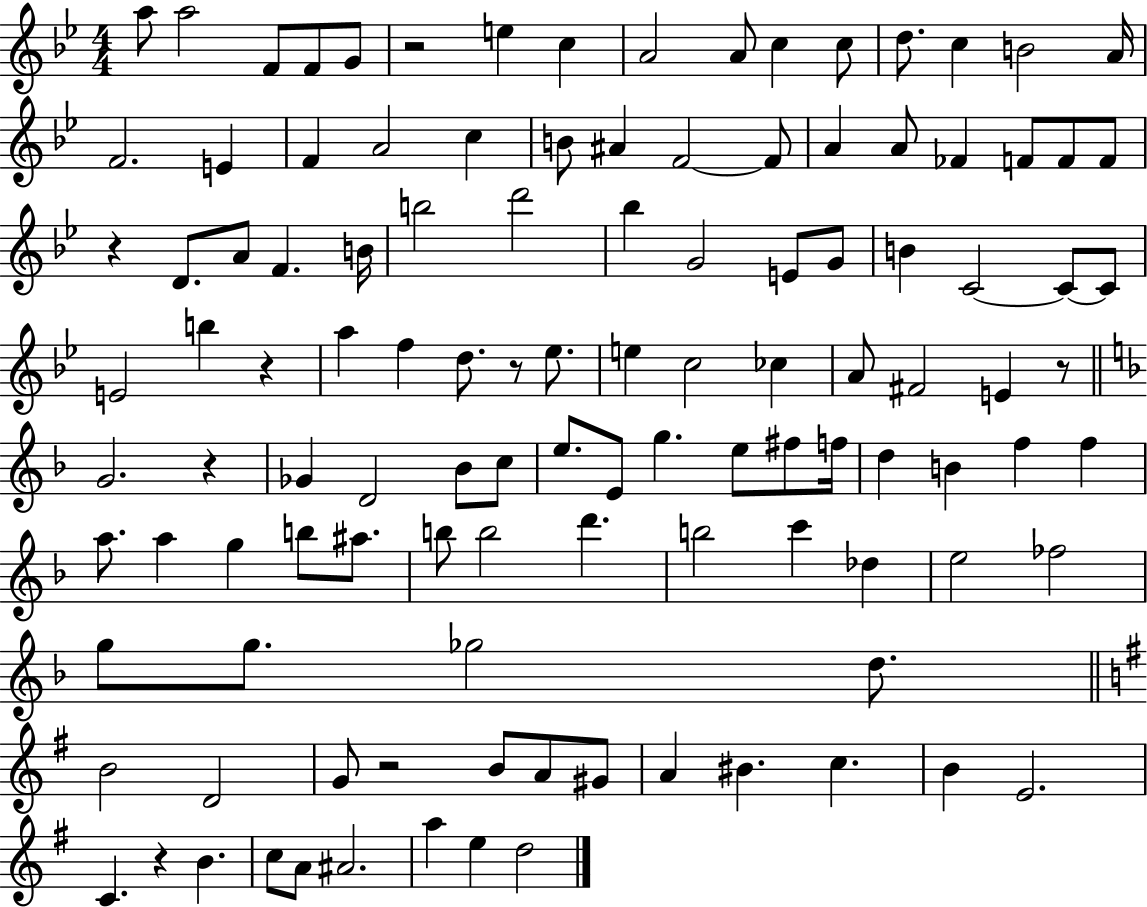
{
  \clef treble
  \numericTimeSignature
  \time 4/4
  \key bes \major
  a''8 a''2 f'8 f'8 g'8 | r2 e''4 c''4 | a'2 a'8 c''4 c''8 | d''8. c''4 b'2 a'16 | \break f'2. e'4 | f'4 a'2 c''4 | b'8 ais'4 f'2~ f'8 | a'4 a'8 fes'4 f'8 f'8 f'8 | \break r4 d'8. a'8 f'4. b'16 | b''2 d'''2 | bes''4 g'2 e'8 g'8 | b'4 c'2~ c'8~ c'8 | \break e'2 b''4 r4 | a''4 f''4 d''8. r8 ees''8. | e''4 c''2 ces''4 | a'8 fis'2 e'4 r8 | \break \bar "||" \break \key d \minor g'2. r4 | ges'4 d'2 bes'8 c''8 | e''8. e'8 g''4. e''8 fis''8 f''16 | d''4 b'4 f''4 f''4 | \break a''8. a''4 g''4 b''8 ais''8. | b''8 b''2 d'''4. | b''2 c'''4 des''4 | e''2 fes''2 | \break g''8 g''8. ges''2 d''8. | \bar "||" \break \key g \major b'2 d'2 | g'8 r2 b'8 a'8 gis'8 | a'4 bis'4. c''4. | b'4 e'2. | \break c'4. r4 b'4. | c''8 a'8 ais'2. | a''4 e''4 d''2 | \bar "|."
}